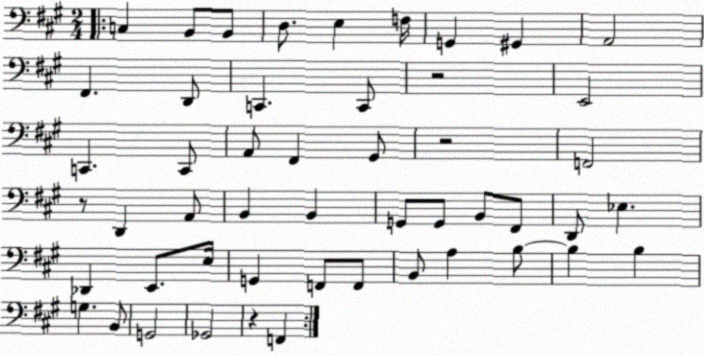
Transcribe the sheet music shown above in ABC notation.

X:1
T:
M:2/4
L:1/8
K:A clef=bass
|: =C,2 B,, B,, | D,3/2 E,2 =F,/2 | =G,,2 ^G,,2 | A,,4 |
F,,3 D,, | =C,,3 =C,, | z4 | E,,4 |
=C,,3 =C,, | A,, F,,2 G,, | z4 | =F,,4 |
z D,,2 A,, | B,,2 B,,2 | =G,, =G,, B,, F,, | D,, _E,3 |
_D,,2 E,,3/2 E,/2 | =G,,2 =F,, =F,, | B,, A,2 B,- | B,2 B,2 |
=G,3 B,, | =G,,4 | _G,,4 | z2 =F,,2 :|